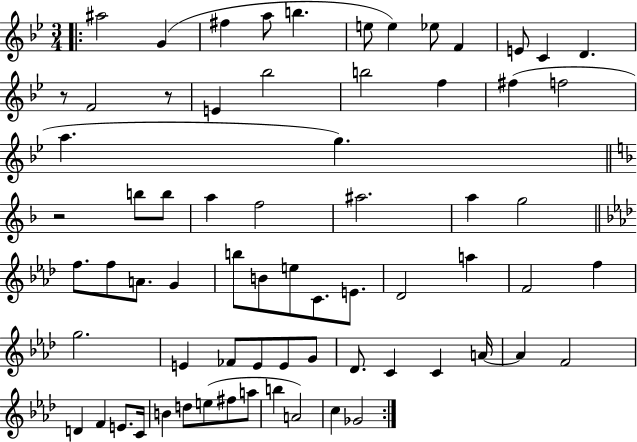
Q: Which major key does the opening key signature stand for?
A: Bb major